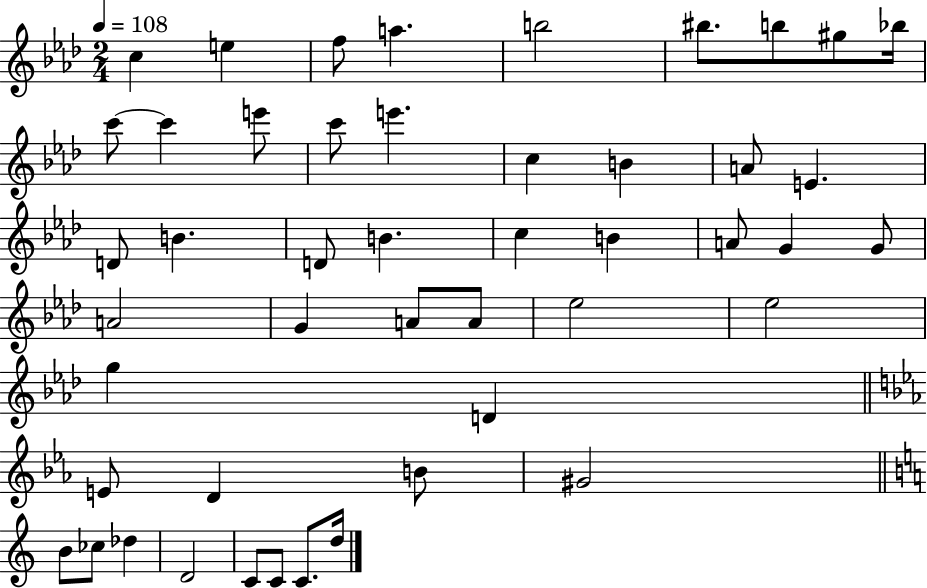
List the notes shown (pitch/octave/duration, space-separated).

C5/q E5/q F5/e A5/q. B5/h B#5/e. B5/e G#5/e Bb5/s C6/e C6/q E6/e C6/e E6/q. C5/q B4/q A4/e E4/q. D4/e B4/q. D4/e B4/q. C5/q B4/q A4/e G4/q G4/e A4/h G4/q A4/e A4/e Eb5/h Eb5/h G5/q D4/q E4/e D4/q B4/e G#4/h B4/e Cb5/e Db5/q D4/h C4/e C4/e C4/e. D5/s